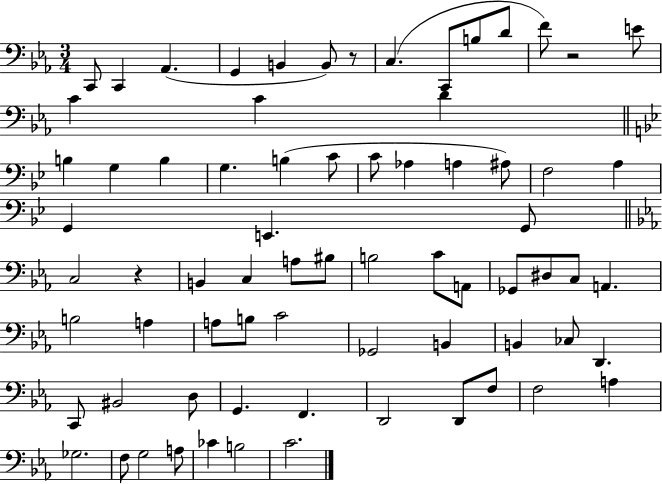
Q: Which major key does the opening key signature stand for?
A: Eb major